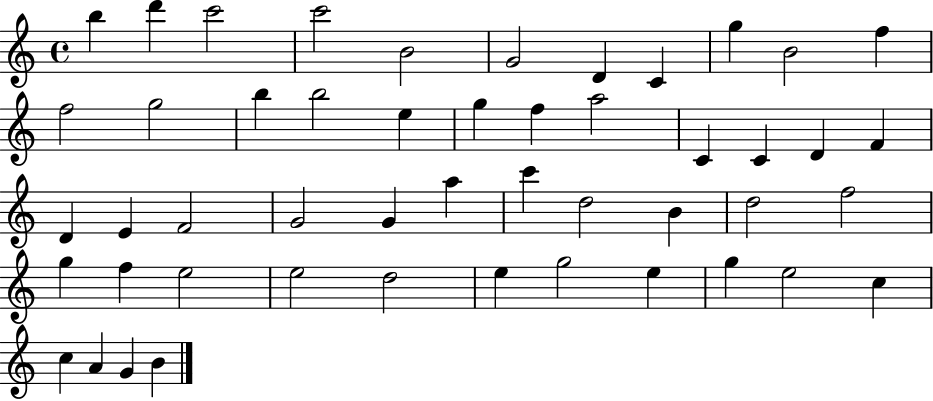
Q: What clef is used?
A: treble